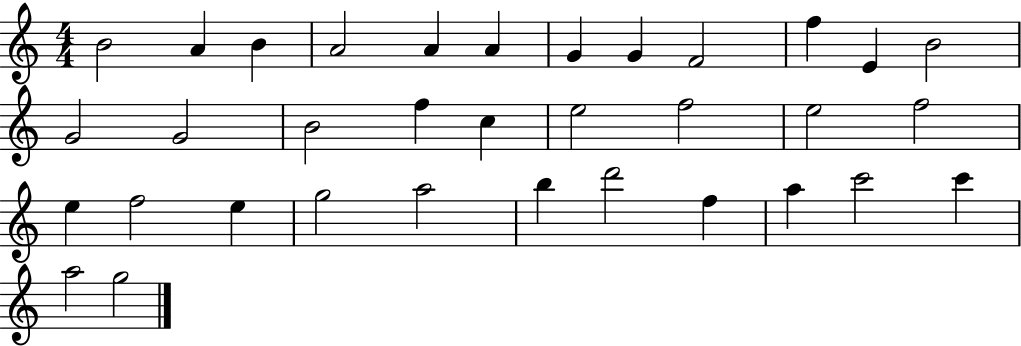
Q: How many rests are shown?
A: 0